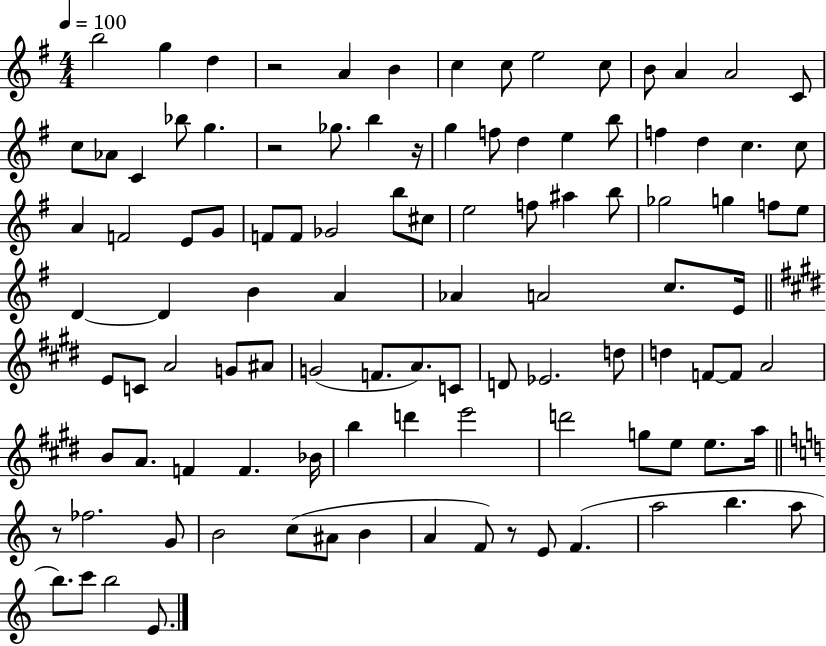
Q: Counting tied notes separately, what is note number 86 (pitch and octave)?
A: B4